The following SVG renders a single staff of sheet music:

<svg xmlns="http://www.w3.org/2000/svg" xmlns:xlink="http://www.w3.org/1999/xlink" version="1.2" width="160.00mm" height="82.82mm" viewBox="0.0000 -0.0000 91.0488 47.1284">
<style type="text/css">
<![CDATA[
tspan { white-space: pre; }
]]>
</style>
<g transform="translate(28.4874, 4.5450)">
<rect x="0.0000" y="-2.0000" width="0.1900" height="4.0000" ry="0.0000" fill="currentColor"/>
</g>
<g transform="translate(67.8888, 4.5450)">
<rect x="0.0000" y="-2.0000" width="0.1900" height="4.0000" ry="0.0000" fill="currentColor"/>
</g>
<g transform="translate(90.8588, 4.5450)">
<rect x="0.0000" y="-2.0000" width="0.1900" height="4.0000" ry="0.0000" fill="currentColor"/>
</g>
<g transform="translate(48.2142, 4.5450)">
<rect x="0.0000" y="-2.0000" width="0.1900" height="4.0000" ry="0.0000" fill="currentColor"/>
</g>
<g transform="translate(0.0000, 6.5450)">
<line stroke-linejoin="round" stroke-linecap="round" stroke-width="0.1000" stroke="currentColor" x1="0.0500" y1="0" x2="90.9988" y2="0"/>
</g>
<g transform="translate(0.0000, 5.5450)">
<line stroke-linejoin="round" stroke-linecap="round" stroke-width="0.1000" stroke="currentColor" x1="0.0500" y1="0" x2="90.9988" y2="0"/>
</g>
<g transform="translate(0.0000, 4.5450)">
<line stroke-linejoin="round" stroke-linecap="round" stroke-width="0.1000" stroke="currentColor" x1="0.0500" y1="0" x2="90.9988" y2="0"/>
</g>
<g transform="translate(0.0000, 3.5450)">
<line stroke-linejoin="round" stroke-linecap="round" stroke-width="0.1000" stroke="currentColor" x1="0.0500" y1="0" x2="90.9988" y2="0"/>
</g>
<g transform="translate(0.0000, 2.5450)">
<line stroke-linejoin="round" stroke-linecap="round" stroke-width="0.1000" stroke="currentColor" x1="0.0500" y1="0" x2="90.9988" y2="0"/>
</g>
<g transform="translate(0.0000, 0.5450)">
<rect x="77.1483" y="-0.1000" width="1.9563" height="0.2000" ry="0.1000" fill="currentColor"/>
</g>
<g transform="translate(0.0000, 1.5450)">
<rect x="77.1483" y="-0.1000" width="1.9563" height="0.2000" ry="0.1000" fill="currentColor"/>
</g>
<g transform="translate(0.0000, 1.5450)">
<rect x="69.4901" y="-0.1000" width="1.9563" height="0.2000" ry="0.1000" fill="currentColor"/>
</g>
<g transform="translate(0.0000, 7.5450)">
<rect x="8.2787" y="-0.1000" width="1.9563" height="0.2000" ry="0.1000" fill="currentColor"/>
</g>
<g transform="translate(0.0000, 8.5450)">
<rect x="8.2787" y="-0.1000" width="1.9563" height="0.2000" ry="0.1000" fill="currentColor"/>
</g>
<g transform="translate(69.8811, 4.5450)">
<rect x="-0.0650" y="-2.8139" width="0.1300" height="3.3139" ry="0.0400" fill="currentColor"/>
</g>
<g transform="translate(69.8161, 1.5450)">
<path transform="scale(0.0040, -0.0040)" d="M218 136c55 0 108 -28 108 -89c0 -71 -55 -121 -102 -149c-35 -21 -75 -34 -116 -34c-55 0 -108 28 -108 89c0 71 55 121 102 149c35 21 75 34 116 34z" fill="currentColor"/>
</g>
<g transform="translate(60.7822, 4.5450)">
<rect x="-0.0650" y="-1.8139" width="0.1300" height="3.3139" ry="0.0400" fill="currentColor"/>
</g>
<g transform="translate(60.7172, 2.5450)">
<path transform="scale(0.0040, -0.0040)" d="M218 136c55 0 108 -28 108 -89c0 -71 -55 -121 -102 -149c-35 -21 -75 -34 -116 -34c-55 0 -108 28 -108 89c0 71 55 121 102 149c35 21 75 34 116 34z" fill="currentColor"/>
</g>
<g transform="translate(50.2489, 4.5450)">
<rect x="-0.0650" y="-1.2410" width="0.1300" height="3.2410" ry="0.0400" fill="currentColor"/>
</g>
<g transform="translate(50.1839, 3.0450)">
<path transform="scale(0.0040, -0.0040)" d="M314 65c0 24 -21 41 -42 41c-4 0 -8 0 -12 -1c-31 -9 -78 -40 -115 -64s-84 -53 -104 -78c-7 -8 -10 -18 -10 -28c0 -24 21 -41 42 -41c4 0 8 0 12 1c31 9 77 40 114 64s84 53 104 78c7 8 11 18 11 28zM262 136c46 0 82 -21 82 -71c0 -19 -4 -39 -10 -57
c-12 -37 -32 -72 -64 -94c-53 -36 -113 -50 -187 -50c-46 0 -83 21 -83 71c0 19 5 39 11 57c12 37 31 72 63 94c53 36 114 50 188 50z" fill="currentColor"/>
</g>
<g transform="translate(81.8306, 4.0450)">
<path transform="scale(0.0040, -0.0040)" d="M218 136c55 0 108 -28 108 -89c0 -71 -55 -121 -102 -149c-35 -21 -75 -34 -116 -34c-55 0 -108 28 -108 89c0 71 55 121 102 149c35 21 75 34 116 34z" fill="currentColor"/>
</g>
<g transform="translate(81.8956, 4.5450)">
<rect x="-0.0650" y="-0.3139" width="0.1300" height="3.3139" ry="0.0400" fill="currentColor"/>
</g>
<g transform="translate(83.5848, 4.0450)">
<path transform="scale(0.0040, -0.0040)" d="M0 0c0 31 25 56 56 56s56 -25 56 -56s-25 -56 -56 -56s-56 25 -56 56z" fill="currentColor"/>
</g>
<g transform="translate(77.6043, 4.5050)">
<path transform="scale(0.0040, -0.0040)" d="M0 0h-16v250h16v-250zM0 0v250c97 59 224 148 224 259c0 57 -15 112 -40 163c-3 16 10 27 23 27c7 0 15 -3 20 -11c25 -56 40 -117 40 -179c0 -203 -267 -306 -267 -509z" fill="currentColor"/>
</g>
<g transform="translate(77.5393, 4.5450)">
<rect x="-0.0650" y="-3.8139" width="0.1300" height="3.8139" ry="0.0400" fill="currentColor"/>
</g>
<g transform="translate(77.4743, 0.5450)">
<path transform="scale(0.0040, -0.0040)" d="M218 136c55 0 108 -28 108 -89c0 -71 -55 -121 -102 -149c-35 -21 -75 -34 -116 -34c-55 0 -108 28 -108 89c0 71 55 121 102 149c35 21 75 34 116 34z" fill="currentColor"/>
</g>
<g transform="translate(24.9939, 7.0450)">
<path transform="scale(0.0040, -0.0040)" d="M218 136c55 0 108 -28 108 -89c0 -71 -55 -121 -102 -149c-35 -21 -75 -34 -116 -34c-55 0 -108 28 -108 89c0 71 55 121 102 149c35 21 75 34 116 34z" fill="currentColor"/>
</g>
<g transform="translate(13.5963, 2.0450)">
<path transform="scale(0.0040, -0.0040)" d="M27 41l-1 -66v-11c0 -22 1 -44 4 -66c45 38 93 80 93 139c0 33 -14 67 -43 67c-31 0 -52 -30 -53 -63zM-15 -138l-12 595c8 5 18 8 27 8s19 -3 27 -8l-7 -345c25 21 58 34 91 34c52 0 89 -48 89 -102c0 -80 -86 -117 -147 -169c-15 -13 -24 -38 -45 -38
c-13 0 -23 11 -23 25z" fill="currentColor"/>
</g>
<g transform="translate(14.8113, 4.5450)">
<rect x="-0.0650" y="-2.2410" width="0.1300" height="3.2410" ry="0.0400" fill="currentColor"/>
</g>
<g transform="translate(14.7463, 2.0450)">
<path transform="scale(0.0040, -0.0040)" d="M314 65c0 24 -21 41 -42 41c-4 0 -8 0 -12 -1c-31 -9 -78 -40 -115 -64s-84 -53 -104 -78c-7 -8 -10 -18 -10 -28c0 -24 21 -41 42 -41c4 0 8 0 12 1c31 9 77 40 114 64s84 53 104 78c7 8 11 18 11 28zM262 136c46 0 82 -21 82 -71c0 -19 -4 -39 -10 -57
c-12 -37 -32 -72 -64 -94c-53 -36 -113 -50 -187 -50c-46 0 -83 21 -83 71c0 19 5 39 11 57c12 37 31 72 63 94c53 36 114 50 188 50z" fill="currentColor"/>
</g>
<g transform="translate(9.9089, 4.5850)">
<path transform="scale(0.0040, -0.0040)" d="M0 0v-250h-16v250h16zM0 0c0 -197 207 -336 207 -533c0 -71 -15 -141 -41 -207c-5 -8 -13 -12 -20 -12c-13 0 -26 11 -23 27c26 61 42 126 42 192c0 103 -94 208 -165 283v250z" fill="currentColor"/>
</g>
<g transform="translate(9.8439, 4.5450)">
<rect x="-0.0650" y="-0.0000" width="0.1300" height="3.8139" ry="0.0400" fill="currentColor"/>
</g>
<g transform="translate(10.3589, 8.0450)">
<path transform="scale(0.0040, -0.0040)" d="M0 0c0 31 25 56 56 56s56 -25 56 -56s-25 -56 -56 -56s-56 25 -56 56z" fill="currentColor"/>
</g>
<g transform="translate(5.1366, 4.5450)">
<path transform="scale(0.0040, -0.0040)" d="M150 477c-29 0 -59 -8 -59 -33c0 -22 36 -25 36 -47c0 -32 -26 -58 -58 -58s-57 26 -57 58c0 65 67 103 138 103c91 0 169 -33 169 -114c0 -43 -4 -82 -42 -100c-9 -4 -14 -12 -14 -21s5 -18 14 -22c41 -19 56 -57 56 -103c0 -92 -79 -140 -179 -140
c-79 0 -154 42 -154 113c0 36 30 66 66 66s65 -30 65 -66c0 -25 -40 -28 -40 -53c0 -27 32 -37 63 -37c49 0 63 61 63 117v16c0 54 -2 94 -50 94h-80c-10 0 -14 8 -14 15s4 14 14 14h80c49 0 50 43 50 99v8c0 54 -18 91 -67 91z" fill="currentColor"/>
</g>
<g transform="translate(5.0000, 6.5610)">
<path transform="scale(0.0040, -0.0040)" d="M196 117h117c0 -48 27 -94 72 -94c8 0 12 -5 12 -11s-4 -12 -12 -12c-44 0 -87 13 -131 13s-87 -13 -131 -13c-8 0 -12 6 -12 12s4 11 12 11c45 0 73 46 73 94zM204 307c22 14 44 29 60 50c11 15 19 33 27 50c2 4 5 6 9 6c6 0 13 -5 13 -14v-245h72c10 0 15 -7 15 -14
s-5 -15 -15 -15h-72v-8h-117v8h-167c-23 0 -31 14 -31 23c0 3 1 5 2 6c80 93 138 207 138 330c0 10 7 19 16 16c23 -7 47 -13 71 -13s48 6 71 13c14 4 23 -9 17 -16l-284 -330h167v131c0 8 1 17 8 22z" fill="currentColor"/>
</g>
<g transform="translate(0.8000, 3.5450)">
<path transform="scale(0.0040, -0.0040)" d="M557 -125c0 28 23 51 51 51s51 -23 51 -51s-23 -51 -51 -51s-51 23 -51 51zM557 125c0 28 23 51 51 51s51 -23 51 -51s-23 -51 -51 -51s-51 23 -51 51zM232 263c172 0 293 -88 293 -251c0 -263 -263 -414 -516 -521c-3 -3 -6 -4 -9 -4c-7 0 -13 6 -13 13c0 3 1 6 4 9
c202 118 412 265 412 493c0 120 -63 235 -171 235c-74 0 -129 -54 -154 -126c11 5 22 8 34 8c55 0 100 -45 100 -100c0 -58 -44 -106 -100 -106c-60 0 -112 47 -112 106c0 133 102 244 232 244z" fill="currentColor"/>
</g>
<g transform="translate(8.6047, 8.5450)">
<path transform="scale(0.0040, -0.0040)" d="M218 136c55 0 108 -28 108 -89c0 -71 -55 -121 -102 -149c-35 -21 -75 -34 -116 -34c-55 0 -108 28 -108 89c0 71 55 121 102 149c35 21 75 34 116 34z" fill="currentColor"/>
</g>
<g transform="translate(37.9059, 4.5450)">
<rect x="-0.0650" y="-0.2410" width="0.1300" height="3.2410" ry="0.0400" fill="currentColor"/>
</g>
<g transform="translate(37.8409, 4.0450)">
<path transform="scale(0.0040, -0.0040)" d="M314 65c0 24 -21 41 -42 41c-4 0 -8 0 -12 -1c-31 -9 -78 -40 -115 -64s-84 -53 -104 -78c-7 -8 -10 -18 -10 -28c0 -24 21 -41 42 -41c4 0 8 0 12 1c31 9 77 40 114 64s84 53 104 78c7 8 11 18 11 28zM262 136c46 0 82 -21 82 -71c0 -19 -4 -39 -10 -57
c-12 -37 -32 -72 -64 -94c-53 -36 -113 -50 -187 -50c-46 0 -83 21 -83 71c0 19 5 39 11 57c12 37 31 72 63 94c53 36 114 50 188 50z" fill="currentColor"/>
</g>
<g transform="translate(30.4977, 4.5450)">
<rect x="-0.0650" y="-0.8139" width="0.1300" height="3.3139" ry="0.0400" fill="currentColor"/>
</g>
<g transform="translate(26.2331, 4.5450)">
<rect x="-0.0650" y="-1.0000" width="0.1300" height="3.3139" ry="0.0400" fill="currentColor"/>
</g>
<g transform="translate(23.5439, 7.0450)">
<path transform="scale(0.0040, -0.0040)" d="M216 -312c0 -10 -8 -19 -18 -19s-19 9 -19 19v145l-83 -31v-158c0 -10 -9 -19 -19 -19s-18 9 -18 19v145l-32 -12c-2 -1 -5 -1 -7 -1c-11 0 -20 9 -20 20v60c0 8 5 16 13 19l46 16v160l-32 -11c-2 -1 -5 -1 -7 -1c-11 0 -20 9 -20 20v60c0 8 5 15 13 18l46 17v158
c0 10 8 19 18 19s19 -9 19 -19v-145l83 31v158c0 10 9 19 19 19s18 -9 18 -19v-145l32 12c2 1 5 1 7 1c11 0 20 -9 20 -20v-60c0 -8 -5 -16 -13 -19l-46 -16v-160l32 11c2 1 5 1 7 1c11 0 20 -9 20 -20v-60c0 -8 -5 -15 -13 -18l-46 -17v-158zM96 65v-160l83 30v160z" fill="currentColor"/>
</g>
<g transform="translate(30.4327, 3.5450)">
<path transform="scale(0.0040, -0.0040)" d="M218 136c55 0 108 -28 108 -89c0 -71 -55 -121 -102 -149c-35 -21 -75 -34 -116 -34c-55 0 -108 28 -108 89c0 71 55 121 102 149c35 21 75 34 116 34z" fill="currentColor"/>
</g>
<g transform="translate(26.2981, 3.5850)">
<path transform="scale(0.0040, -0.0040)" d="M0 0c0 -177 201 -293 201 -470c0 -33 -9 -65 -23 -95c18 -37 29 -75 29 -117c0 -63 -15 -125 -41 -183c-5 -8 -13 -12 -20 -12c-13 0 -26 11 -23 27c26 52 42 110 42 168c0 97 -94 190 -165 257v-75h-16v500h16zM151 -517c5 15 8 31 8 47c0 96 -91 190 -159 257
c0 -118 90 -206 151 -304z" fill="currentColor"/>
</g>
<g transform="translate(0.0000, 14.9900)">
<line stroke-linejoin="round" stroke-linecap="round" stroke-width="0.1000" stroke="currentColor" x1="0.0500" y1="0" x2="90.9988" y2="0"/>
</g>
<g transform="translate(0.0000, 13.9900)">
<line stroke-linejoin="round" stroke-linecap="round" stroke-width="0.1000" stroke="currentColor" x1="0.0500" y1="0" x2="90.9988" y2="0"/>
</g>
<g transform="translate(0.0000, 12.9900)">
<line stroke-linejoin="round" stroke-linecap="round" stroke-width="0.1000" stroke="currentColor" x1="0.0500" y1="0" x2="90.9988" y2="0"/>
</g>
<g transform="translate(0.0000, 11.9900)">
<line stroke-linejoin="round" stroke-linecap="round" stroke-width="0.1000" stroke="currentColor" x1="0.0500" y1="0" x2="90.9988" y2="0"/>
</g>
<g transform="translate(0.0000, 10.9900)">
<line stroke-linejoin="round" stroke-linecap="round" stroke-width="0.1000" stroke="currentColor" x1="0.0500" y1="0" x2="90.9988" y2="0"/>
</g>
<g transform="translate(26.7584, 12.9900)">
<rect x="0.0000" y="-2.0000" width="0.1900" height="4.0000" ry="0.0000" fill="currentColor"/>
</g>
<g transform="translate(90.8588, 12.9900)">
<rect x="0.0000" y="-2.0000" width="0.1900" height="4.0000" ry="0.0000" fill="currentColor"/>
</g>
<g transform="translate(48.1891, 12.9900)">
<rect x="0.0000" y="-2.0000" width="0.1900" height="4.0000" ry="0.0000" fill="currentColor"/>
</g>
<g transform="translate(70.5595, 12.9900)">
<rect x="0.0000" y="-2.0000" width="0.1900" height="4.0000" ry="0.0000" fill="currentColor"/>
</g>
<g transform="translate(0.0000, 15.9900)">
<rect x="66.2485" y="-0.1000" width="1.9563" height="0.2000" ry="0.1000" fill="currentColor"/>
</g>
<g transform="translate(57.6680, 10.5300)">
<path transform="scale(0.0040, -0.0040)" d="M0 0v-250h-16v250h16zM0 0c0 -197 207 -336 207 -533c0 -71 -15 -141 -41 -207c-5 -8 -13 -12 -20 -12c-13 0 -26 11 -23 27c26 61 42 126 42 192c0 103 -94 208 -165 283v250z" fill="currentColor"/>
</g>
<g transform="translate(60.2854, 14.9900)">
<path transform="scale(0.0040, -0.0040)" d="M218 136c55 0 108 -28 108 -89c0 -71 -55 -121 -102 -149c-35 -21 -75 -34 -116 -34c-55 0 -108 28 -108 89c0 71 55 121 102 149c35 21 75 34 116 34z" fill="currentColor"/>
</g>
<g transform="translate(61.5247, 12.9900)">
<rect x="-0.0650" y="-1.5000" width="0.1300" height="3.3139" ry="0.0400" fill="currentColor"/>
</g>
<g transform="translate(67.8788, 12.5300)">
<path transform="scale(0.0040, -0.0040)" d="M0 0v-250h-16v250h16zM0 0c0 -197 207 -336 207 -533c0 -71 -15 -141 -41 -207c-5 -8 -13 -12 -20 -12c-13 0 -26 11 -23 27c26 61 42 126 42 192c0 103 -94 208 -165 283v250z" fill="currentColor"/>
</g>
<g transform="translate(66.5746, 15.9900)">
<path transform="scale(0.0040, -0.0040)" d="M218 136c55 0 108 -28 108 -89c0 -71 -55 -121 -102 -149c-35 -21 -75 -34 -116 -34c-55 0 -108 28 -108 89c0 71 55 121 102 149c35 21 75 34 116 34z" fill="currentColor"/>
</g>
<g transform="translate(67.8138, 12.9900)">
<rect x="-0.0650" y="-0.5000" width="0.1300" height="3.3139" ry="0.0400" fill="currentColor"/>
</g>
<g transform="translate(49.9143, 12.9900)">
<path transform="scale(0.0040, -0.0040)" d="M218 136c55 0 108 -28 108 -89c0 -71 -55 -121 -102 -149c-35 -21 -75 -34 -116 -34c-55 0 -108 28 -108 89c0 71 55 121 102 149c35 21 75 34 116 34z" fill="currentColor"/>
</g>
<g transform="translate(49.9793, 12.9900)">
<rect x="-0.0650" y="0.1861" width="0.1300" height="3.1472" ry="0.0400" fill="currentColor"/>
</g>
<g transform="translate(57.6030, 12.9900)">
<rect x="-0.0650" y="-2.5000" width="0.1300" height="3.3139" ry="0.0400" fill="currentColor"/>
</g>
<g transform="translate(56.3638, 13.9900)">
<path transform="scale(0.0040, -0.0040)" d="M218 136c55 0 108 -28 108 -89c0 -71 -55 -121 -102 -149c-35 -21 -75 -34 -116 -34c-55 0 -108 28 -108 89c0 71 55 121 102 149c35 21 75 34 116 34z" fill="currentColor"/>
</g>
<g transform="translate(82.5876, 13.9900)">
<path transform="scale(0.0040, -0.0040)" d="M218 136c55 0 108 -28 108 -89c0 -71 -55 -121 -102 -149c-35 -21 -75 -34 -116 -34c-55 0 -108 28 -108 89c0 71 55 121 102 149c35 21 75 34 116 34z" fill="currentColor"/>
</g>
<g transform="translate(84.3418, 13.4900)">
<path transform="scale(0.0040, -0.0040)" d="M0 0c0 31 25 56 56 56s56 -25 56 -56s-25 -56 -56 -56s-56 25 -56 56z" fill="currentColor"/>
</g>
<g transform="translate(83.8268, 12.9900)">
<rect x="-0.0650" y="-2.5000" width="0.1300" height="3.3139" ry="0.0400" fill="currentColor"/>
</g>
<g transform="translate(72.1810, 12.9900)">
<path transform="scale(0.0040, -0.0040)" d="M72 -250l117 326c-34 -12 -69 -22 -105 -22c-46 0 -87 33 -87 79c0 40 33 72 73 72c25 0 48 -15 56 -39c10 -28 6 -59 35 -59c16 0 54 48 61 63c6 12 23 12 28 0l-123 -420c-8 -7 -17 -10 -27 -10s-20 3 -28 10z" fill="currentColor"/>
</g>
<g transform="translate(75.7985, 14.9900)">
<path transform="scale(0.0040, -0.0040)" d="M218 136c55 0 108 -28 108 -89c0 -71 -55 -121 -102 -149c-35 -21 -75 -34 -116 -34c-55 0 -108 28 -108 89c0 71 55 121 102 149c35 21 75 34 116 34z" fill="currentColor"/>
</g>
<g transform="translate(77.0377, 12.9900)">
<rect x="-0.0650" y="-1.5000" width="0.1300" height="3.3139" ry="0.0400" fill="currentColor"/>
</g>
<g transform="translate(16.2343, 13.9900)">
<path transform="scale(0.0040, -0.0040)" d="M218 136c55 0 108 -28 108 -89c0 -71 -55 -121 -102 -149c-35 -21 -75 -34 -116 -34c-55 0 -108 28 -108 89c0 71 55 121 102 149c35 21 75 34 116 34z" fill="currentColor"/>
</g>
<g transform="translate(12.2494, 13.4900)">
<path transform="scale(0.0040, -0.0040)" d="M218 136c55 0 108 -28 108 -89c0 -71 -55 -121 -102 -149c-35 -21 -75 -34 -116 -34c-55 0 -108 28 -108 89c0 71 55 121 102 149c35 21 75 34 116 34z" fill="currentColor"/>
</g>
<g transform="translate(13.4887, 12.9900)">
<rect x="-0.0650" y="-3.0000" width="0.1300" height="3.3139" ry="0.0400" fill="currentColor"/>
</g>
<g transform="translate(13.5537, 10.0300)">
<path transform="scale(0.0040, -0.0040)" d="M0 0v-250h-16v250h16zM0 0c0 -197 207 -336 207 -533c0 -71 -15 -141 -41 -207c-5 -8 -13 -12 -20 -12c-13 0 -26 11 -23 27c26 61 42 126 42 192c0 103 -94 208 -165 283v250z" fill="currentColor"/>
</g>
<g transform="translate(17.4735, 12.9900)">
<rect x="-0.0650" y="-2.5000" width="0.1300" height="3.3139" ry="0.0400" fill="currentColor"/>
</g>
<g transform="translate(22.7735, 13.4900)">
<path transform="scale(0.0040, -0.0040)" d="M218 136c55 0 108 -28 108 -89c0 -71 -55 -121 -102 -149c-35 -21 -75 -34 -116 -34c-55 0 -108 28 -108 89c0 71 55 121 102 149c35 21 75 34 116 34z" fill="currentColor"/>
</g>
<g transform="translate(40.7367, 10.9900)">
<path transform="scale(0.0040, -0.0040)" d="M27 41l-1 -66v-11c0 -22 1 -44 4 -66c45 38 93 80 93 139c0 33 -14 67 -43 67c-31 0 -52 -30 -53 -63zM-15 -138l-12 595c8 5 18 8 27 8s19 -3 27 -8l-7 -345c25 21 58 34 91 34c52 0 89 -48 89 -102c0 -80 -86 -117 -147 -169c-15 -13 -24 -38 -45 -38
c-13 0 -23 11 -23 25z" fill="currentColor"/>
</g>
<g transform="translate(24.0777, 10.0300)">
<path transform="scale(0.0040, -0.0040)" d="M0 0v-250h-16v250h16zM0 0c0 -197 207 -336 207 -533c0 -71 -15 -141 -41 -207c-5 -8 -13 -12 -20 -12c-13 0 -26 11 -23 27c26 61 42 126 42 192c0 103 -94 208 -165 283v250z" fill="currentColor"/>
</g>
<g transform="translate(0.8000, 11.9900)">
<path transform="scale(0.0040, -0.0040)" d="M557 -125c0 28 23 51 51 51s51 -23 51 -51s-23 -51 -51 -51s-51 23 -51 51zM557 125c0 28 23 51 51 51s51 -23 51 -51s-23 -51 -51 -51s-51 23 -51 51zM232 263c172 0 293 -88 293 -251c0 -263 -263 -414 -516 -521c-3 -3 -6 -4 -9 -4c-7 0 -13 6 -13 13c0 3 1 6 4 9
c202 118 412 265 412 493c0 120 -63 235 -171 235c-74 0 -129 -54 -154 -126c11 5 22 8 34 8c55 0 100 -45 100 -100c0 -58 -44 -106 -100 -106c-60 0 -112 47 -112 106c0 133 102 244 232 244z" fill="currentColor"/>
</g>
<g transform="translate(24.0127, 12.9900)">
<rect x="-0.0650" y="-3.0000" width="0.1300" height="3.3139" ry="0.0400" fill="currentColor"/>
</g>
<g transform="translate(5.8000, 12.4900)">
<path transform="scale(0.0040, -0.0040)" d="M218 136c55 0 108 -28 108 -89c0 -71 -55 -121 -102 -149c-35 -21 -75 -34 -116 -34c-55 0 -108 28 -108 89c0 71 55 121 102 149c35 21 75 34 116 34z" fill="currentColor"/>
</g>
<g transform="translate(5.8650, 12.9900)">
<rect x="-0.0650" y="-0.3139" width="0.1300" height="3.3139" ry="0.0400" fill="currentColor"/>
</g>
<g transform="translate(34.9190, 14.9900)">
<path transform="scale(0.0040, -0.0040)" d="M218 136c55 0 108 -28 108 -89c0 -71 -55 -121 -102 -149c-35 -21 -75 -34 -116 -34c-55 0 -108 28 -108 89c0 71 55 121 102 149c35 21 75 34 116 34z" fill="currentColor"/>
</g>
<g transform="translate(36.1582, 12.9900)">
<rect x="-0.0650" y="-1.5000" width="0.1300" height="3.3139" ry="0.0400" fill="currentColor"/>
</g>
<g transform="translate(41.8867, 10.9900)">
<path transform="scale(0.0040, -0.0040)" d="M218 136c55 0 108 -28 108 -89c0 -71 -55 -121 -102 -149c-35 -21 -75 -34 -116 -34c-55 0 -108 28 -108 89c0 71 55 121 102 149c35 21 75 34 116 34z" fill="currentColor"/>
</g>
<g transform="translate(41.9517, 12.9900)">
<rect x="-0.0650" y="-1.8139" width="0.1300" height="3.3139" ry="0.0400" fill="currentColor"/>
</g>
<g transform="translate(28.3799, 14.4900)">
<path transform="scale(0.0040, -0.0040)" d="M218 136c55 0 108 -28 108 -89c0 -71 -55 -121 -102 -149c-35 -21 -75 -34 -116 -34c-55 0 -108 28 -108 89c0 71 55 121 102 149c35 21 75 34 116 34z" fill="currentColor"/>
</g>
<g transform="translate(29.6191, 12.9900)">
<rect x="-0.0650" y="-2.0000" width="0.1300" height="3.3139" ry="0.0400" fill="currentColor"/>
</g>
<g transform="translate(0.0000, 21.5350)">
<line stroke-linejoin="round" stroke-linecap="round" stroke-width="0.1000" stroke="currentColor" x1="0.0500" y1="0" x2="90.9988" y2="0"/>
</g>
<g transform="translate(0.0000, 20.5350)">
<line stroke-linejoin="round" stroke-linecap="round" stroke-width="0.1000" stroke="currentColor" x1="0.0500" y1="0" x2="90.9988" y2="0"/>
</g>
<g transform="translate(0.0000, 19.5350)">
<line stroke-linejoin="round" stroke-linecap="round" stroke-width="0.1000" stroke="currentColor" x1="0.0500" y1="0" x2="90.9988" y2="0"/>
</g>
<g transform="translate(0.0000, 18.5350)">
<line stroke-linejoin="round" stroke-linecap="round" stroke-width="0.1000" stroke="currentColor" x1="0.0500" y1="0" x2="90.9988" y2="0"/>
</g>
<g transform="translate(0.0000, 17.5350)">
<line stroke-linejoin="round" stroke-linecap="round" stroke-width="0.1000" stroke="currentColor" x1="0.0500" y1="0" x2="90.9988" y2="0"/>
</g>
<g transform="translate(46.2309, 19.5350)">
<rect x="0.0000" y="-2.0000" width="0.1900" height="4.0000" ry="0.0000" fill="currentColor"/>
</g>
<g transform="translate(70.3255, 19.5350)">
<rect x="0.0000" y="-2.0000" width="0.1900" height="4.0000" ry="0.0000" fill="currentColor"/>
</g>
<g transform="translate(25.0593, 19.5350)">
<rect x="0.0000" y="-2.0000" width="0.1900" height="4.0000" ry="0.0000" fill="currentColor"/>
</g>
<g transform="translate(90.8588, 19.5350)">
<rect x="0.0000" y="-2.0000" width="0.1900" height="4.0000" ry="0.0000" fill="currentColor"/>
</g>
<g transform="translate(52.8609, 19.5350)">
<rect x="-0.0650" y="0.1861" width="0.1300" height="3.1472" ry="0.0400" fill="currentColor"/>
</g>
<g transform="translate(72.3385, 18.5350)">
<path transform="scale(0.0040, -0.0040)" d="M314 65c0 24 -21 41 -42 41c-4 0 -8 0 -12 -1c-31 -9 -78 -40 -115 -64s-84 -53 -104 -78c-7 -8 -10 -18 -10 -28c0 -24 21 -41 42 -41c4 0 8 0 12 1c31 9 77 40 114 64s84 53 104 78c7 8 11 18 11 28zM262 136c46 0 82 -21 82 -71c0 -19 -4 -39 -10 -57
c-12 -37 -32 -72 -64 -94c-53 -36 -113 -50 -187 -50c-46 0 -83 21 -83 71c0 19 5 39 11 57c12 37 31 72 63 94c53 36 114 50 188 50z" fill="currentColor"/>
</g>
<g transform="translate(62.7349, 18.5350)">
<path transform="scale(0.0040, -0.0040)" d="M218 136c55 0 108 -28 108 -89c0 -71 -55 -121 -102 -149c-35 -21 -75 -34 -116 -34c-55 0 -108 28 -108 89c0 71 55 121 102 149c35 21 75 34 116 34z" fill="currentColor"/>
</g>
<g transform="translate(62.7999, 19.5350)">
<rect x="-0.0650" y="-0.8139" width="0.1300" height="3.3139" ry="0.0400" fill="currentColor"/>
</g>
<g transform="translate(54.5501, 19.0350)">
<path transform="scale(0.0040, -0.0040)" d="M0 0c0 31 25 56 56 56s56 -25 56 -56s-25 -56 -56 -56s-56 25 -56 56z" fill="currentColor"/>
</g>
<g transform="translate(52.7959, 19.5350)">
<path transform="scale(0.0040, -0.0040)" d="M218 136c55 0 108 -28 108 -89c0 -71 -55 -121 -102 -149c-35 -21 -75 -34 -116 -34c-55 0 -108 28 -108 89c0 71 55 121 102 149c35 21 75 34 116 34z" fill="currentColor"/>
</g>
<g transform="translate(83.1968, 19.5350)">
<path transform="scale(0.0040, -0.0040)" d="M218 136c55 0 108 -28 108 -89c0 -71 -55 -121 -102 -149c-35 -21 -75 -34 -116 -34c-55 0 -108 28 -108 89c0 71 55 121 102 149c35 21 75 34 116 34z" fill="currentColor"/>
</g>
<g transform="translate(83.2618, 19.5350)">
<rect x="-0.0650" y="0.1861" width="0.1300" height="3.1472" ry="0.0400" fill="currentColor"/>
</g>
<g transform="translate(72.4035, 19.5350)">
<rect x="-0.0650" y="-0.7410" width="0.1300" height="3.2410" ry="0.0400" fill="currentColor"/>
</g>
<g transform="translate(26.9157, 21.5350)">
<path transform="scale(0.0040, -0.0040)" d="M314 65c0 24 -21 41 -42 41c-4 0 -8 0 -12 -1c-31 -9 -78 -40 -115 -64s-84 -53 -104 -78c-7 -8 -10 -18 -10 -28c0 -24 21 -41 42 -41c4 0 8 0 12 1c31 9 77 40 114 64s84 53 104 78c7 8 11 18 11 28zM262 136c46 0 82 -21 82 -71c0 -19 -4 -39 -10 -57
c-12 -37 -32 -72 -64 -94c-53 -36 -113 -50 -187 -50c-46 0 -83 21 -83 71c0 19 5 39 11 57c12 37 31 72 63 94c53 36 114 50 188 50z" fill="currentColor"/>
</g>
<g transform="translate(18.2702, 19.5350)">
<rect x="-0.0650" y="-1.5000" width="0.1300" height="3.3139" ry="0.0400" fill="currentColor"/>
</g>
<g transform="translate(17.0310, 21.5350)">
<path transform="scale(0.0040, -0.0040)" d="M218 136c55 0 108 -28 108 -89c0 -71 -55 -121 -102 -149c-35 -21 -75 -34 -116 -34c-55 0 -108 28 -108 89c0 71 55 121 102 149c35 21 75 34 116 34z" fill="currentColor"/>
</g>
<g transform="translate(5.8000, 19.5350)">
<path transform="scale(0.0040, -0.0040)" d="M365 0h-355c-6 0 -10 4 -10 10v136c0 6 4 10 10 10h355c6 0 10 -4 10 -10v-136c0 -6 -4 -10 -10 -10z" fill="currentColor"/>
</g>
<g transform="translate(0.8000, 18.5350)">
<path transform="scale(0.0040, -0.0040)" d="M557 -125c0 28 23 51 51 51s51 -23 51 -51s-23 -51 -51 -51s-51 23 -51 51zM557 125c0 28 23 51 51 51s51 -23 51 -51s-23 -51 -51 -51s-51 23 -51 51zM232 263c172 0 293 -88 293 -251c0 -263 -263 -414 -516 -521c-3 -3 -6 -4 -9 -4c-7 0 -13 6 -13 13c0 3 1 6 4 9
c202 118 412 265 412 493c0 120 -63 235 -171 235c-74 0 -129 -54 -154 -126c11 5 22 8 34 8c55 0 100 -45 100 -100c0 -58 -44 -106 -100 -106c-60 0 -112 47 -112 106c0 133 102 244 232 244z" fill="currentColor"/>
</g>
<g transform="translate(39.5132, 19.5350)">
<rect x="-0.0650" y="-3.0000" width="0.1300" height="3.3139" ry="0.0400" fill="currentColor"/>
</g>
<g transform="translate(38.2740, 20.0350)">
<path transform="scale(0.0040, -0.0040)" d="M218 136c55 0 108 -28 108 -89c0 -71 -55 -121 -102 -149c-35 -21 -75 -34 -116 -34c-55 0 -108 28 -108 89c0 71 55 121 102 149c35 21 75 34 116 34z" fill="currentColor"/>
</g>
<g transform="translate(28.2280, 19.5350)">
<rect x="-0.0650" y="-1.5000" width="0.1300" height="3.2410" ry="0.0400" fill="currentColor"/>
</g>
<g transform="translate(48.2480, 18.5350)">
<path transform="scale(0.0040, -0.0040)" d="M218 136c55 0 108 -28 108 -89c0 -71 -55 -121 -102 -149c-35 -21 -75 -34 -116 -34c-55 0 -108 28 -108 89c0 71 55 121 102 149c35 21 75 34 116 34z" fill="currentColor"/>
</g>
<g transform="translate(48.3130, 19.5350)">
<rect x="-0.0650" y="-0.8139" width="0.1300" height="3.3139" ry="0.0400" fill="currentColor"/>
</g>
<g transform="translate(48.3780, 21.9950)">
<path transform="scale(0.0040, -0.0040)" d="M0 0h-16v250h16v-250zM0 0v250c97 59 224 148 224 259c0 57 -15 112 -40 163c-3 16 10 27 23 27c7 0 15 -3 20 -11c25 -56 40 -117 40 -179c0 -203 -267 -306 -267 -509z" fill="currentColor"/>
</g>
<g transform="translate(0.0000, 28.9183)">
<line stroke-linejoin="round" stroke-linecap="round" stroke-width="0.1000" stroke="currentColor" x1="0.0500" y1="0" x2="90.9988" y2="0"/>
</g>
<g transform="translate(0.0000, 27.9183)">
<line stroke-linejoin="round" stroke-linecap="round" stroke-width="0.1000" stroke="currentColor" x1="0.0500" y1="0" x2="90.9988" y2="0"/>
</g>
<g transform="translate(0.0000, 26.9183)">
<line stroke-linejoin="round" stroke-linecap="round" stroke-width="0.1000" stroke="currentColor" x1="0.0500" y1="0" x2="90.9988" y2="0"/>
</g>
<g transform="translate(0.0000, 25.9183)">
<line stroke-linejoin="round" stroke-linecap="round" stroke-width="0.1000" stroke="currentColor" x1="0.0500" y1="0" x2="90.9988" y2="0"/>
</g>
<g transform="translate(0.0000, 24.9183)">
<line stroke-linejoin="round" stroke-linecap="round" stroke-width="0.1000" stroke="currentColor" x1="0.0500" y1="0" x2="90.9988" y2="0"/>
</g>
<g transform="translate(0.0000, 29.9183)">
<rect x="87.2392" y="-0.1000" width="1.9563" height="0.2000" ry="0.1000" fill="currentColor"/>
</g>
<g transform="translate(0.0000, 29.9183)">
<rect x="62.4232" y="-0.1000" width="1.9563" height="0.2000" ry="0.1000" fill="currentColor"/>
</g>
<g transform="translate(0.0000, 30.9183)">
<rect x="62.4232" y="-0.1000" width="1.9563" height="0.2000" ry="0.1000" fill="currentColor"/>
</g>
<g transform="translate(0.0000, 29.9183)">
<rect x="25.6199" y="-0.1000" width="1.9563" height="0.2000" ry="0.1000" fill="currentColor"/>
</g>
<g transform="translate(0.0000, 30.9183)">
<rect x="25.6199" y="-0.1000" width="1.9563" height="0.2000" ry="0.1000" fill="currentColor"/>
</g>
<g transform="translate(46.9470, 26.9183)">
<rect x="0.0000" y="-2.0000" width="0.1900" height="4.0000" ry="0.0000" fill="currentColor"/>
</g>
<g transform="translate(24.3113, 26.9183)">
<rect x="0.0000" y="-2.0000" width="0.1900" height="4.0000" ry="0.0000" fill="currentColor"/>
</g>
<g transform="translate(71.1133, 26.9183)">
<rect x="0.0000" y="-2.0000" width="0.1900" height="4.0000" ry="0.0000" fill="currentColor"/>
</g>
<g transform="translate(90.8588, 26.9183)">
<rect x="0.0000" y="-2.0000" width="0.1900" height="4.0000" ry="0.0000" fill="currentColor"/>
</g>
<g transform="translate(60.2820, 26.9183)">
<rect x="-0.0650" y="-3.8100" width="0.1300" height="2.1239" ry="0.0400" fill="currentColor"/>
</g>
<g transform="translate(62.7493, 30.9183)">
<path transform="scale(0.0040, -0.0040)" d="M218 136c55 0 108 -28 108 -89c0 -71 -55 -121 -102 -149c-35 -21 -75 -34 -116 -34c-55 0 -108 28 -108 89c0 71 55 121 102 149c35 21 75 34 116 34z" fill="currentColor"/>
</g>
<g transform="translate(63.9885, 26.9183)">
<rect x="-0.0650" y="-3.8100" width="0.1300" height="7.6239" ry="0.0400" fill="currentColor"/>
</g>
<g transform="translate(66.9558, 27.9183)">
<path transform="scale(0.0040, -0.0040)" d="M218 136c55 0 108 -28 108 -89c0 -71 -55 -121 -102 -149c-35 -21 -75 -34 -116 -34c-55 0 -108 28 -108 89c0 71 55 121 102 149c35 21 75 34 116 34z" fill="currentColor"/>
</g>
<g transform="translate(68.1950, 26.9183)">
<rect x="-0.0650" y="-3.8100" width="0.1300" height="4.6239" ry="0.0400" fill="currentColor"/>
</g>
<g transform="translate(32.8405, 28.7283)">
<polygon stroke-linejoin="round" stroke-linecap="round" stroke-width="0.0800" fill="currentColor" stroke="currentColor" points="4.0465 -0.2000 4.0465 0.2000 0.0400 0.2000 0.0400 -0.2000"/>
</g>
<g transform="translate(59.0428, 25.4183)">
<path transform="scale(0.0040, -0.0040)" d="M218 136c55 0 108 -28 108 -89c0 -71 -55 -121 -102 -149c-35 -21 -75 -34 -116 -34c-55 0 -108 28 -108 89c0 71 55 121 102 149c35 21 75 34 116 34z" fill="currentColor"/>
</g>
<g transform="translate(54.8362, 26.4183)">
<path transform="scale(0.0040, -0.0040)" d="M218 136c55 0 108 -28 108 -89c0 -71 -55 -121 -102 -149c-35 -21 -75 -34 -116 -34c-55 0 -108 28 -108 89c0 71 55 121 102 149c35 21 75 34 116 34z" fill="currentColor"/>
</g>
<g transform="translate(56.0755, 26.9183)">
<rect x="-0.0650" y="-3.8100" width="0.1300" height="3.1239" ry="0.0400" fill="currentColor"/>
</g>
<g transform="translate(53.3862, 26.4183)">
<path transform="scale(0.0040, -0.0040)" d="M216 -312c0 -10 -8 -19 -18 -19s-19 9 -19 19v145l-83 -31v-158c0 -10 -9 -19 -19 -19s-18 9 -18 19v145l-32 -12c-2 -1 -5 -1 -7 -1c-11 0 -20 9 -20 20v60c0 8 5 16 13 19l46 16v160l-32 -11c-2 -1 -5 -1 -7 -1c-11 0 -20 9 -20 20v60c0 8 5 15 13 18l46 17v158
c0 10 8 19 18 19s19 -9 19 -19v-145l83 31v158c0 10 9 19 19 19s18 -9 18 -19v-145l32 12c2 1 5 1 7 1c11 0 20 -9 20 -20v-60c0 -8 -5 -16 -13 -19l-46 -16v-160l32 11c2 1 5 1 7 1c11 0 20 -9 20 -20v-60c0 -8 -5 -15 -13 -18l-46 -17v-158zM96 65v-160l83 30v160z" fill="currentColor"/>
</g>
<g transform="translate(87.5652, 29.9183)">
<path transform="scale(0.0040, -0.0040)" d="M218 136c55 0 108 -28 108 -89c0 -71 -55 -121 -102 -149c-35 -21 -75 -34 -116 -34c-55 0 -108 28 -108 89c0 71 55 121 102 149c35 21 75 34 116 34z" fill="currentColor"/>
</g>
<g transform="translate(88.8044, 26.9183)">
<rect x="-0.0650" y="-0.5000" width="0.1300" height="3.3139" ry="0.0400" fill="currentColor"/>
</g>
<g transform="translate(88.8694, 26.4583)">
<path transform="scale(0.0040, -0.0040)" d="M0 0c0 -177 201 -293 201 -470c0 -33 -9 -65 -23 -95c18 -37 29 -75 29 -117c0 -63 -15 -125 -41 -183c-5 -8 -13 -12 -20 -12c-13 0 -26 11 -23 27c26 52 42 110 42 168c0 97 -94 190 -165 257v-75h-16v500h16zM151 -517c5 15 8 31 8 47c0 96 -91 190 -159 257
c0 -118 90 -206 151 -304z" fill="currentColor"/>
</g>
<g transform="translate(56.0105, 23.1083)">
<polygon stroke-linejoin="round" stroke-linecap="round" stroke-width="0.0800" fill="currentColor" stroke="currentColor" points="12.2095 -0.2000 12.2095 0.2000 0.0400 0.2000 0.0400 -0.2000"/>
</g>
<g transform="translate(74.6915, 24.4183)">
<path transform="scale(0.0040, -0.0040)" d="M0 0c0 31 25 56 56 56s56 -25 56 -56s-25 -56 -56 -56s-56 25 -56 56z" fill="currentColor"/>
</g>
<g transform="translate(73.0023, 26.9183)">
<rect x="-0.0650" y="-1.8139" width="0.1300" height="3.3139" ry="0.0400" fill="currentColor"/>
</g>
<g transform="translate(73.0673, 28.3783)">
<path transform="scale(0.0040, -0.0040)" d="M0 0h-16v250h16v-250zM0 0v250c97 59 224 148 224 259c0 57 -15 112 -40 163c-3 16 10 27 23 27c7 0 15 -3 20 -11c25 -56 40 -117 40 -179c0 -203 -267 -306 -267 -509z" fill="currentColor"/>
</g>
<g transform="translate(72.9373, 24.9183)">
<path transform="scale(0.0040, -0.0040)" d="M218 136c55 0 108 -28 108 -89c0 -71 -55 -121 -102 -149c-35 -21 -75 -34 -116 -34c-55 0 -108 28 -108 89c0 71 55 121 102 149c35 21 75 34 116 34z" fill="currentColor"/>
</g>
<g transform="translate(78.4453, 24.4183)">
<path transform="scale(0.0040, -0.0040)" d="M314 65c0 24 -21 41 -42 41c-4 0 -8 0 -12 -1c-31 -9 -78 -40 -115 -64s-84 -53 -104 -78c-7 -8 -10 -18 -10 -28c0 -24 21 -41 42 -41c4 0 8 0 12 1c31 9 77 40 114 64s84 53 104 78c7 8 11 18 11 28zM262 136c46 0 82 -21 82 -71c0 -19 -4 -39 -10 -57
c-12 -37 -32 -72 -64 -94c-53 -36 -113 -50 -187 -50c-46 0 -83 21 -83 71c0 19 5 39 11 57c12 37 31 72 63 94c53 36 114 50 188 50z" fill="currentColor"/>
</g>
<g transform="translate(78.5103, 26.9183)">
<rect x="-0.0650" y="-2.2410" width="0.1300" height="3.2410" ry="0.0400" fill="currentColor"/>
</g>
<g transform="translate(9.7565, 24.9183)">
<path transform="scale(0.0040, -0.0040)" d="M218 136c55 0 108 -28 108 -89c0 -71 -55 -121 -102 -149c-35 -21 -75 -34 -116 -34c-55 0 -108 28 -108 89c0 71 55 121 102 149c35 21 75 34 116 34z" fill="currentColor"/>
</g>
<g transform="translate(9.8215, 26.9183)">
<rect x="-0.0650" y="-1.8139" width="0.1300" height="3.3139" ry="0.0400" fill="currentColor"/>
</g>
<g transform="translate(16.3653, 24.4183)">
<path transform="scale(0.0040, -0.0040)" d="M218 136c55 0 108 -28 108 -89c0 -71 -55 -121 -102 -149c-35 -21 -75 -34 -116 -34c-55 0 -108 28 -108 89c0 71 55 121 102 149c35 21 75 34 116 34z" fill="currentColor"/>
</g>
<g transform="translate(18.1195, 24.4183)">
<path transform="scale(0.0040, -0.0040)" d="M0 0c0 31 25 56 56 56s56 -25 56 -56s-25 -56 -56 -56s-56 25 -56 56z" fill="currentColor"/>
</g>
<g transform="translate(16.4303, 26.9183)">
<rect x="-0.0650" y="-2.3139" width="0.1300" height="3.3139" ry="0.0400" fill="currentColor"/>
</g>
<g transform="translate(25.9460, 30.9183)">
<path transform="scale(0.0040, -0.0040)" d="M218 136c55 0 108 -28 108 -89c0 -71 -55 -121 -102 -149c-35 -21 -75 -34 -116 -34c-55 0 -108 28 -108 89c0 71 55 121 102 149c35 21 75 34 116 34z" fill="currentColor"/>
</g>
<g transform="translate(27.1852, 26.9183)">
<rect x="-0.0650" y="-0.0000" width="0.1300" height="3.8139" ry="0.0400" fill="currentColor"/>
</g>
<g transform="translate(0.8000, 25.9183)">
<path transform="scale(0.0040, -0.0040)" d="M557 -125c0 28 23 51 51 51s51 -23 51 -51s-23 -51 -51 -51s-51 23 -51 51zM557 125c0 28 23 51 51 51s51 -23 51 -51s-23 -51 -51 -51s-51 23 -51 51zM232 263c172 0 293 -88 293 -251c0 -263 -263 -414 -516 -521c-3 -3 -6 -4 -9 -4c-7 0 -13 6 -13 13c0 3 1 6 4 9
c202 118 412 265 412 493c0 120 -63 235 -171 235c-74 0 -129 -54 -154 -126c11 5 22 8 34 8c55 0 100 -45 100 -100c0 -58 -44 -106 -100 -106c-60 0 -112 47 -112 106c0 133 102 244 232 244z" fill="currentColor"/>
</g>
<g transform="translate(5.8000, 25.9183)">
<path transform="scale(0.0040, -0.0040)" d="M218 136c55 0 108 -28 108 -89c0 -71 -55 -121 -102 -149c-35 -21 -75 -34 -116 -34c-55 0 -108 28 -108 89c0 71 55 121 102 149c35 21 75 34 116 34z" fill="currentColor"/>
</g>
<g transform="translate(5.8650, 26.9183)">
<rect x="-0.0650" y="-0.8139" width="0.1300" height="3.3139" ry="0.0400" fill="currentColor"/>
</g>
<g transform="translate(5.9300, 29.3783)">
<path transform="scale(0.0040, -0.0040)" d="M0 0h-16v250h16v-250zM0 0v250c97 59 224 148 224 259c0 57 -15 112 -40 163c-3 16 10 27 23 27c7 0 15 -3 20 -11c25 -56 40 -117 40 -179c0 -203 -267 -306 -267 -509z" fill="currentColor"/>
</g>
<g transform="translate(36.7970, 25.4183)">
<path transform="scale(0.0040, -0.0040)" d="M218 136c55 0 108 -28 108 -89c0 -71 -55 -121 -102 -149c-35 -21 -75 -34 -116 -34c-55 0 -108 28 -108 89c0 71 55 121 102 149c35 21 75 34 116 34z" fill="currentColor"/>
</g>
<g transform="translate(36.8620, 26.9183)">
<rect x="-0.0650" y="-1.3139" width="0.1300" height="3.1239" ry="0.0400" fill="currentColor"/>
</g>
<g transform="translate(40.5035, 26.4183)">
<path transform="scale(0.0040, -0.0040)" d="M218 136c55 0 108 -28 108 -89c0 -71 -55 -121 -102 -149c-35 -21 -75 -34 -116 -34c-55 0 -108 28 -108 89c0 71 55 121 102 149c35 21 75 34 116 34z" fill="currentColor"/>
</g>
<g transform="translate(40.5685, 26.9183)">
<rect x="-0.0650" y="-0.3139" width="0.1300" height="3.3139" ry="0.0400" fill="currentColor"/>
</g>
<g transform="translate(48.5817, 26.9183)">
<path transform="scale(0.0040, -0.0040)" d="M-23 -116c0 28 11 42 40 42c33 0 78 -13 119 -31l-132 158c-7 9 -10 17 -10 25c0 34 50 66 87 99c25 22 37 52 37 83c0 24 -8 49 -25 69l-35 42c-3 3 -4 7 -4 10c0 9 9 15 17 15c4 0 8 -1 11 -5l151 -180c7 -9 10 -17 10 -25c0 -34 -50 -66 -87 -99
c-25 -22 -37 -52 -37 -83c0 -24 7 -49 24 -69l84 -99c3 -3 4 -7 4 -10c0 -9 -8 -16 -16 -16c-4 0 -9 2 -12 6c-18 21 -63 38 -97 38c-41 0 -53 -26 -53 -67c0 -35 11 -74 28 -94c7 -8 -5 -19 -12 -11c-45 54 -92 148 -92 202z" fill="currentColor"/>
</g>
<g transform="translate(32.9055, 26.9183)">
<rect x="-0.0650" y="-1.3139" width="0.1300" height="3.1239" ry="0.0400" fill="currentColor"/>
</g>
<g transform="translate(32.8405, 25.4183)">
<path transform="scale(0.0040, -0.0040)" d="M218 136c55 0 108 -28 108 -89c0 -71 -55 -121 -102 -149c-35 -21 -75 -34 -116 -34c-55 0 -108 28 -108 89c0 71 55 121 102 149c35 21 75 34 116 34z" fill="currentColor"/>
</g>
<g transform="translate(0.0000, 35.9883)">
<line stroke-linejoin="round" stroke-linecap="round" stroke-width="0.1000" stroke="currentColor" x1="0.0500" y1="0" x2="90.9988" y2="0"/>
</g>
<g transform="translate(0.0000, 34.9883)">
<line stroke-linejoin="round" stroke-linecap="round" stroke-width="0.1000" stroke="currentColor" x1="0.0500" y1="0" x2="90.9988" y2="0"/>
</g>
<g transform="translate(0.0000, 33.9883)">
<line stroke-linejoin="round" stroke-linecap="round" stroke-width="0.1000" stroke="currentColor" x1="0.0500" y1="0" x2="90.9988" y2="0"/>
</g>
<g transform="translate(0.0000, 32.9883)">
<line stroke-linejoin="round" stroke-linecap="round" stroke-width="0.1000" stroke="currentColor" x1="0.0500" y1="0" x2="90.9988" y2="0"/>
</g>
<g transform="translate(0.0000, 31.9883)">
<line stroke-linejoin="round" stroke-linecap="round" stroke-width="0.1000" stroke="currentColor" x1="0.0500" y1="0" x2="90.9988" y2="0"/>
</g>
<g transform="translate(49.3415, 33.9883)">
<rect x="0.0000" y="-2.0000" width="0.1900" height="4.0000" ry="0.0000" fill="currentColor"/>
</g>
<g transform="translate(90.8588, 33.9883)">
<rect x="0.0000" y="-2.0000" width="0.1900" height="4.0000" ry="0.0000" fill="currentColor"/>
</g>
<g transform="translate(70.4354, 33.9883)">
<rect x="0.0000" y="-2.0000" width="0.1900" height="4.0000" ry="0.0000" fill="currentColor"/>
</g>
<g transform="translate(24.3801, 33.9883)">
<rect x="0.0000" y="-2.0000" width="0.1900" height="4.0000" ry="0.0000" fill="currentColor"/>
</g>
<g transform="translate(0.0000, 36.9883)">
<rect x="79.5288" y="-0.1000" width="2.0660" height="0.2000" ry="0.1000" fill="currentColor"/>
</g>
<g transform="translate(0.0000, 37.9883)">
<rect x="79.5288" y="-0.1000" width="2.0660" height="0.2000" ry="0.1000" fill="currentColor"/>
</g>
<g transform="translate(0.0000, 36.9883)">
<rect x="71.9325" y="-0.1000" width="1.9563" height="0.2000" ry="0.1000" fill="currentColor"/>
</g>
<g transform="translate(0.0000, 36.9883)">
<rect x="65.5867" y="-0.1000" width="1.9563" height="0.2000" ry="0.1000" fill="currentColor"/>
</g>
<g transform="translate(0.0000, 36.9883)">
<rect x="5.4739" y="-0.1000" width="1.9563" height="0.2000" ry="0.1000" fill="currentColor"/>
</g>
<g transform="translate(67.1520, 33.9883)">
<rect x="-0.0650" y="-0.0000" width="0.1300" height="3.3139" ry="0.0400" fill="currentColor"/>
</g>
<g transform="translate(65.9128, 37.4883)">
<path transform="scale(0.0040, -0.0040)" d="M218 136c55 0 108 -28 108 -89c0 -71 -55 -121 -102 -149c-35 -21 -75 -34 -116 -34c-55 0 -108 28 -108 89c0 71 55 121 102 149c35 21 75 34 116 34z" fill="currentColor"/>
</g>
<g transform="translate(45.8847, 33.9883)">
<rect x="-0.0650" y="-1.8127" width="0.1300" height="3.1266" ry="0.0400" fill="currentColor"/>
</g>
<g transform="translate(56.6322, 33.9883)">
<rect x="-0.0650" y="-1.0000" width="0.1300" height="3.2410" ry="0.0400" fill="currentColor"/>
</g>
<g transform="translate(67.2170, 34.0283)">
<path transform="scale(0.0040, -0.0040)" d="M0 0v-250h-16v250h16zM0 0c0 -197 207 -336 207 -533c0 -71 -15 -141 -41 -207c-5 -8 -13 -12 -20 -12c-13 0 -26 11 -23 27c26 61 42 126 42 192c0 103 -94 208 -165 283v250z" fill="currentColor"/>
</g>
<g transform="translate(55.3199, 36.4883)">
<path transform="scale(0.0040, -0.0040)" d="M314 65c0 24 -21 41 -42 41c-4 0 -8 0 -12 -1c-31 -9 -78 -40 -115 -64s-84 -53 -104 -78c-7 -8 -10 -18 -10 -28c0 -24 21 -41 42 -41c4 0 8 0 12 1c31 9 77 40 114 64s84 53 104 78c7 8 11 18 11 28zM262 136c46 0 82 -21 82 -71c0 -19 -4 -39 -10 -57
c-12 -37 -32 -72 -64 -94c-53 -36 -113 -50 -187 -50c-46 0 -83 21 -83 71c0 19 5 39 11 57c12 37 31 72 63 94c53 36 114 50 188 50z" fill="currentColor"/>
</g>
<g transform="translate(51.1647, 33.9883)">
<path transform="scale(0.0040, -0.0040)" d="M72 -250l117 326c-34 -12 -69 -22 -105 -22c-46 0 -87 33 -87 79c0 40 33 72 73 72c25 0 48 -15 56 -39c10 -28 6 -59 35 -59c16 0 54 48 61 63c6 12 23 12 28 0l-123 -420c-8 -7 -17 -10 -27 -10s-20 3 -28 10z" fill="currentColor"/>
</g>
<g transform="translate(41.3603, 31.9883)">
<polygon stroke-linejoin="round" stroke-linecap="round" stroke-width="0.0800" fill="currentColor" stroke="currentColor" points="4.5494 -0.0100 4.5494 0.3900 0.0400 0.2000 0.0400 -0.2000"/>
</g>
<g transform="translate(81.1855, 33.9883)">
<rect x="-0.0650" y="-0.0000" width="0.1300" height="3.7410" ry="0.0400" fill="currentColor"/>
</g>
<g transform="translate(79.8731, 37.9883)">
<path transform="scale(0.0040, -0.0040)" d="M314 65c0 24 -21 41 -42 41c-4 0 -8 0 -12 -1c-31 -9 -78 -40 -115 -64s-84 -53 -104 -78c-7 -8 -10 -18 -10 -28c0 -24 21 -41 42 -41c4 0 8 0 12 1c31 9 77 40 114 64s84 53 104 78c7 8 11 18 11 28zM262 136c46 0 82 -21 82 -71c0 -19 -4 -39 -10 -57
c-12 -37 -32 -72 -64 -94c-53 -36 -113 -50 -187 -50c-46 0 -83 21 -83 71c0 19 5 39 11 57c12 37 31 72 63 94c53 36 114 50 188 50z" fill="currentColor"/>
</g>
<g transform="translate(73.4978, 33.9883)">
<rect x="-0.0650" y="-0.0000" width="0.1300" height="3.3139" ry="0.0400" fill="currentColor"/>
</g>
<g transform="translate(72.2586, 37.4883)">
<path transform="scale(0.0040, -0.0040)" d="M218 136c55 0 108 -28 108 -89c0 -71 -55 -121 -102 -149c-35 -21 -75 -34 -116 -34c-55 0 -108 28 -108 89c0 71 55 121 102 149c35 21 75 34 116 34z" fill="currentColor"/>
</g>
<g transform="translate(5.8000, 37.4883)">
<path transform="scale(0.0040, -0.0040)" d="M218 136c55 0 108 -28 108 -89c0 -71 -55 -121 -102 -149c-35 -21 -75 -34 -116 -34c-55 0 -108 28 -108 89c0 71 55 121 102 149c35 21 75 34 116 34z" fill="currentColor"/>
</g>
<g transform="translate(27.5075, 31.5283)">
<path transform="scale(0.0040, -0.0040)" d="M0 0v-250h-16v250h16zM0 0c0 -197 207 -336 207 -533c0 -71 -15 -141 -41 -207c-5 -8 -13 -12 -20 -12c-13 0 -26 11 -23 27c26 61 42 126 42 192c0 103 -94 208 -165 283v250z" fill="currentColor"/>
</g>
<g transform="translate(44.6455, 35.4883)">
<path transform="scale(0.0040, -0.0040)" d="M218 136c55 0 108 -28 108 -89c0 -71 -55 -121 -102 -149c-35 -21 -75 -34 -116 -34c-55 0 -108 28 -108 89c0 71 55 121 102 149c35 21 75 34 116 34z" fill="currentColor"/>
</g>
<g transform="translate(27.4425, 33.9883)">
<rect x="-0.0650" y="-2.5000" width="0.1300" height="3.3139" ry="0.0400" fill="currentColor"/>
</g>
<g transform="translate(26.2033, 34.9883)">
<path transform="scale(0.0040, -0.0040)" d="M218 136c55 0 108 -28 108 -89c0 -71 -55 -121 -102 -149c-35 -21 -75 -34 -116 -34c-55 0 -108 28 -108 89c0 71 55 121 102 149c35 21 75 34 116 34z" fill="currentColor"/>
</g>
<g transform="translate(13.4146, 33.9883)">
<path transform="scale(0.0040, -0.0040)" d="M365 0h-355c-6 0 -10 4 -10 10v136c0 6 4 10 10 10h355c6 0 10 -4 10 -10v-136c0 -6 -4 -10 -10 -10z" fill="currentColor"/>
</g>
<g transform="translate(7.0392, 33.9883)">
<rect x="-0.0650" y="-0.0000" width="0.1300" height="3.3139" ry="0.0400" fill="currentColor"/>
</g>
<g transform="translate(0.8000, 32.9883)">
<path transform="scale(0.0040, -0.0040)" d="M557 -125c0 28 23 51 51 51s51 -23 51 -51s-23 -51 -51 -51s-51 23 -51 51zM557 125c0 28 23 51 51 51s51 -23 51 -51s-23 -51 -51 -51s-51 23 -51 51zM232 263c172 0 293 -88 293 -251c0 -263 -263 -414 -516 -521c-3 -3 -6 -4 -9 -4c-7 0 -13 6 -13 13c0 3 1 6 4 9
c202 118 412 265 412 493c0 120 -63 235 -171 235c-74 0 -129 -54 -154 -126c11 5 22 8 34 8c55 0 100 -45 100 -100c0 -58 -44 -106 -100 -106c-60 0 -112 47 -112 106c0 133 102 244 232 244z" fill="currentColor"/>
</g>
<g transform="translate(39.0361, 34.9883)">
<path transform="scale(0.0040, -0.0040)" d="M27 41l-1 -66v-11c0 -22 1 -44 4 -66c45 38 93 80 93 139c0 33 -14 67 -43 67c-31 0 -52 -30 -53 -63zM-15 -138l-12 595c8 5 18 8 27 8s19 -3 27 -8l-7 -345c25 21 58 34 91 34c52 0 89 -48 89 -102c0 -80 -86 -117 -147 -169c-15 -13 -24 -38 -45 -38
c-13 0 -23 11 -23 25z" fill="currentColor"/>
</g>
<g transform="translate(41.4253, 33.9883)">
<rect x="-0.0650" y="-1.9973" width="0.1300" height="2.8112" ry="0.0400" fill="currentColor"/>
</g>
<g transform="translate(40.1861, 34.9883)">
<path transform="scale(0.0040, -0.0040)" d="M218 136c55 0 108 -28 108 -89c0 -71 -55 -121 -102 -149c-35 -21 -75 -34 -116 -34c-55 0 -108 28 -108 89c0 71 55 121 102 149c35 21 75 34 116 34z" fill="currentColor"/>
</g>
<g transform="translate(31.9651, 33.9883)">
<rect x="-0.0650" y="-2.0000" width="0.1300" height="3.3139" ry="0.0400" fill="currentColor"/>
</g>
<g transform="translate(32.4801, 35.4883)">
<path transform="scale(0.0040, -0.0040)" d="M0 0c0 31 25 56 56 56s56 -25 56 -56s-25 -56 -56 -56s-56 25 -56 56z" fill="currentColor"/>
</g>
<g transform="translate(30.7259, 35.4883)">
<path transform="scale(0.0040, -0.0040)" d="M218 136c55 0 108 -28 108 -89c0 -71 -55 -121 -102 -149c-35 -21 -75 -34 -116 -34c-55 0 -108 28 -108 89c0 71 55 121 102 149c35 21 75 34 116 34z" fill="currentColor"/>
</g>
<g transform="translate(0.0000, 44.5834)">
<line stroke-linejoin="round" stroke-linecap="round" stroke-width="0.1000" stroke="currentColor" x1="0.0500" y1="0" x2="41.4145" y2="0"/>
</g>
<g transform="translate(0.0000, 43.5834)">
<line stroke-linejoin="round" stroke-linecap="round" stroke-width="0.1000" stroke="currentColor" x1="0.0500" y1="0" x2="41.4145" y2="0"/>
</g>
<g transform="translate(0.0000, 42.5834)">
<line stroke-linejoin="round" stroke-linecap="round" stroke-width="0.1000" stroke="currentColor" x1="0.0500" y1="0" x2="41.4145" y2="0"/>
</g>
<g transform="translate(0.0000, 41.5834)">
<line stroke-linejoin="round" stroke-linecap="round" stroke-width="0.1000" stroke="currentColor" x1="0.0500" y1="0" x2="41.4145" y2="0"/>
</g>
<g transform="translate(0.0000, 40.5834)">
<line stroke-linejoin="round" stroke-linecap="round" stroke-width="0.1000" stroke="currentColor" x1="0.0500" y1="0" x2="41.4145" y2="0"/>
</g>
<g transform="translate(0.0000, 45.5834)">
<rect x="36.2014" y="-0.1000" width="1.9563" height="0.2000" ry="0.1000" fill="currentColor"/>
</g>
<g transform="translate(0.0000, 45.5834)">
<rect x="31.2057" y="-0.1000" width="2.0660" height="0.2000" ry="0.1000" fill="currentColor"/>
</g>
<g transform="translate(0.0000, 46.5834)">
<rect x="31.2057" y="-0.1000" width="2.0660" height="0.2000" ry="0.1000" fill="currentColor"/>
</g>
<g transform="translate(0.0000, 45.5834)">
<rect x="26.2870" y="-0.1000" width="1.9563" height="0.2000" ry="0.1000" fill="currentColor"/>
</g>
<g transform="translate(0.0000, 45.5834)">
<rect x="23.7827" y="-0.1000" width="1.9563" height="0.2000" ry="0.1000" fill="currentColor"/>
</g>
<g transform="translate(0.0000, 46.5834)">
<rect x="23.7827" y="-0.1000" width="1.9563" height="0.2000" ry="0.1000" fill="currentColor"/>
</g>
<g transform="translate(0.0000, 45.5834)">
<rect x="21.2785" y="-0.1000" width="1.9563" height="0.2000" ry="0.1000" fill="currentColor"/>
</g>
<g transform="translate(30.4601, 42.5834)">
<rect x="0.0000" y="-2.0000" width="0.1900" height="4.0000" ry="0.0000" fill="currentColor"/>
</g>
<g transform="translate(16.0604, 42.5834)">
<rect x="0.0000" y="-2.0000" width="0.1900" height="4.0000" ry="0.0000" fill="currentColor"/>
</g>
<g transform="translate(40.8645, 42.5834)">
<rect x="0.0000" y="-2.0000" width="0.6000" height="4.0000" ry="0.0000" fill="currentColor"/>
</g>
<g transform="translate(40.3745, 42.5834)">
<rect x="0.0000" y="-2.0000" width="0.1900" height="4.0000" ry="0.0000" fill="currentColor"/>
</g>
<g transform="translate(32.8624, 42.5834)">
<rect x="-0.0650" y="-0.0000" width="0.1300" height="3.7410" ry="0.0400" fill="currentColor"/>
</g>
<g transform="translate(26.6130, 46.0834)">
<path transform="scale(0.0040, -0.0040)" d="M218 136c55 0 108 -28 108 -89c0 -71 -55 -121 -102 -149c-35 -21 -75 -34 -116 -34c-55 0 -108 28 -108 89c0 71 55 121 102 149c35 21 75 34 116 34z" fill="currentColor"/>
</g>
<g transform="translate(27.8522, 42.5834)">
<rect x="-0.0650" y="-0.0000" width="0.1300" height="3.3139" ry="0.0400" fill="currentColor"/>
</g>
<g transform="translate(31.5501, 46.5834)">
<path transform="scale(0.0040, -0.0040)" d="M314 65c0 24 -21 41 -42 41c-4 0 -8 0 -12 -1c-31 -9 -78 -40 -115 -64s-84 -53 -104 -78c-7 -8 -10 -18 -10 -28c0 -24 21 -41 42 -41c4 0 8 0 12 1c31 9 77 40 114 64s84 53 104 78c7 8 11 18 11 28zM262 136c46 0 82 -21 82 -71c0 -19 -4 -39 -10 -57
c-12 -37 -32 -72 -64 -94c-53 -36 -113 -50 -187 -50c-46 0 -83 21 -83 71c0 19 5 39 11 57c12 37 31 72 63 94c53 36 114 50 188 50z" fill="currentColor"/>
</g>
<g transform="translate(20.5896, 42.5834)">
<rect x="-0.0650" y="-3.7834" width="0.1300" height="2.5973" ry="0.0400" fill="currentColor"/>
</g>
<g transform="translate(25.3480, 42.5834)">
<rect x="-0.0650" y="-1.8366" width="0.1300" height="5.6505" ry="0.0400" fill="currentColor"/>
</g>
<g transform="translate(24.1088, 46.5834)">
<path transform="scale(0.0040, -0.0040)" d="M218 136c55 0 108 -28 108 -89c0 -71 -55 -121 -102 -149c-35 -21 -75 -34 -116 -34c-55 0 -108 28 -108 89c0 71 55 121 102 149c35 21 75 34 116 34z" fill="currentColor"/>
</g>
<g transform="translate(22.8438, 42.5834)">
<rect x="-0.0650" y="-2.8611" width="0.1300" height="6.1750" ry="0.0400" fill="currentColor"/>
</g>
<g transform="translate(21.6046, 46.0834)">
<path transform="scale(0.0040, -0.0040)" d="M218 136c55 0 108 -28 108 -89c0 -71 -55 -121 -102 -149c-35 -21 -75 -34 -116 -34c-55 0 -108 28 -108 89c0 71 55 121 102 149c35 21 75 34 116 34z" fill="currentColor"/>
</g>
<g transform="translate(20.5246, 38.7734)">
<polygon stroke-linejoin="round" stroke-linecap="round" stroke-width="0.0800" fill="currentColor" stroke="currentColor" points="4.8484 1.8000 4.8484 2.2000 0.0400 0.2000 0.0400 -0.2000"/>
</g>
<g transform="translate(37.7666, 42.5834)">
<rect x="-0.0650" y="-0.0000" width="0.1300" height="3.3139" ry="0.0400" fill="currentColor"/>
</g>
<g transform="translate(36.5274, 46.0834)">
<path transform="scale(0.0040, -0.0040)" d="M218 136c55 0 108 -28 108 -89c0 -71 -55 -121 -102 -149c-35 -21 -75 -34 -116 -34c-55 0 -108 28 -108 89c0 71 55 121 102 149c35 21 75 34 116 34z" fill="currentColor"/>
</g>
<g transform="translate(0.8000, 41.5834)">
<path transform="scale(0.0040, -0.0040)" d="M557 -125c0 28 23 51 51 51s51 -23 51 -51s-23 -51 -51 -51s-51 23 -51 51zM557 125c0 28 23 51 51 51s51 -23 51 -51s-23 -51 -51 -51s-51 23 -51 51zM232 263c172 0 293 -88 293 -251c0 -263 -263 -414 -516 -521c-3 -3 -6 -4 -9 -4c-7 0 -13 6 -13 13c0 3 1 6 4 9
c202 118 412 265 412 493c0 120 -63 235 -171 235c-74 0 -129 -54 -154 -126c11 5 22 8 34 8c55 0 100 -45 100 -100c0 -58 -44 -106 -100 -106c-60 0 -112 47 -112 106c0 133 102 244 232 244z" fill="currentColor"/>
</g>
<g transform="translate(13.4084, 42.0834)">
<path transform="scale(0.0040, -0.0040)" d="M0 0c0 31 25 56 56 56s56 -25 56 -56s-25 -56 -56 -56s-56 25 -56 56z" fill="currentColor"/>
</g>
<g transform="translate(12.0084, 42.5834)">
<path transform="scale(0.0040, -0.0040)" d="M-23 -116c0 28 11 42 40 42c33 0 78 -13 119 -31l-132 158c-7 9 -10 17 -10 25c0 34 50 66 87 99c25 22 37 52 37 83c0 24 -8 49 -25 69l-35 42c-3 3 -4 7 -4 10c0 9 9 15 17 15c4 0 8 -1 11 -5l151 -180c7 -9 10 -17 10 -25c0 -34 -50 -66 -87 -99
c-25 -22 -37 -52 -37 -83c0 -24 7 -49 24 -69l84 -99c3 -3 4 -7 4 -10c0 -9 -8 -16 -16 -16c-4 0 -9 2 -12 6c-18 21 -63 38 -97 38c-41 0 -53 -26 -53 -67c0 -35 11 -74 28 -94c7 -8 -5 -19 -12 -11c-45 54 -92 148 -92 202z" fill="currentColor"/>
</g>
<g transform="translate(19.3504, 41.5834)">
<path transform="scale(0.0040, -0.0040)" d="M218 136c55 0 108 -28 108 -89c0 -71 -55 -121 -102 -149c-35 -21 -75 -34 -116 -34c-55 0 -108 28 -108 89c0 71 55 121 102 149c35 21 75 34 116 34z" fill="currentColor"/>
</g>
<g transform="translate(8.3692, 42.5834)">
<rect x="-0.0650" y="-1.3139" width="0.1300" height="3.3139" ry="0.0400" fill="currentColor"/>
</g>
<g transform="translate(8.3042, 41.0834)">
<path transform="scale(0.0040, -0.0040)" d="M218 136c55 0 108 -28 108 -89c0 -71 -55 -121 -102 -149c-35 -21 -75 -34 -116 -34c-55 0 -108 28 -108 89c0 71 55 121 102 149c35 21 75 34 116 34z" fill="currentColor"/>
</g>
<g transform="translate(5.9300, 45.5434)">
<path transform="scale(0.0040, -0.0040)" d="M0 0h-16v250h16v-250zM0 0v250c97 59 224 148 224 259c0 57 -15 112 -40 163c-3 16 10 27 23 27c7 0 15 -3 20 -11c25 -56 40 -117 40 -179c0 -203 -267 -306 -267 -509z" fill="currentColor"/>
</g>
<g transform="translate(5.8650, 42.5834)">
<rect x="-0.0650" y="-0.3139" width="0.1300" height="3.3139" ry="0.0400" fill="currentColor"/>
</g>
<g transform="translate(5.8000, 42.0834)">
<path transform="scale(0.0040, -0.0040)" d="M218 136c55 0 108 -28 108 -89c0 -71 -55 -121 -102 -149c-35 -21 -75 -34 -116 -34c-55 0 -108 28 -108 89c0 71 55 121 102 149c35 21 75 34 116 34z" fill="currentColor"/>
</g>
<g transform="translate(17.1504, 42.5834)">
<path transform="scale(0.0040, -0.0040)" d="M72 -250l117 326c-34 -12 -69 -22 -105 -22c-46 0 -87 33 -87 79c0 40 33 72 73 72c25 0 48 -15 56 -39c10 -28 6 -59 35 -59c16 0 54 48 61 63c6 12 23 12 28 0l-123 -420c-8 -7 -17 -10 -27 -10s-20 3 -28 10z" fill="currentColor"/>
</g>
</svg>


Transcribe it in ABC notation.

X:1
T:
M:3/4
L:1/8
K:C clef=bass
C,,3/2 _B,4 ^F,,/2 | F,2 E,4 | G,4 A,2 | C2 E E,3 |
E,2 C, B,,2 C, | A,,2 G,,2 _A,2 | D,2 B,, G,,2 E,, | z G,,2 B,,3 |
z4 G,,2 | G,,4 C,2 | F, D,3 F,2 | F,4 D,2 |
F, A,2 B,3 | C,,2 G, G, E,2 | z2 ^E, G, C,, B,, | A,3/2 B,4 E,,/2 |
D,,2 z4 | B,, A,,3 _B,, A,, | z F,,4 D,, | D,,2 C,,4 |
E, G,2 z3 | z F, D,, C,, D,,2 | C,,4 D,,2 |]